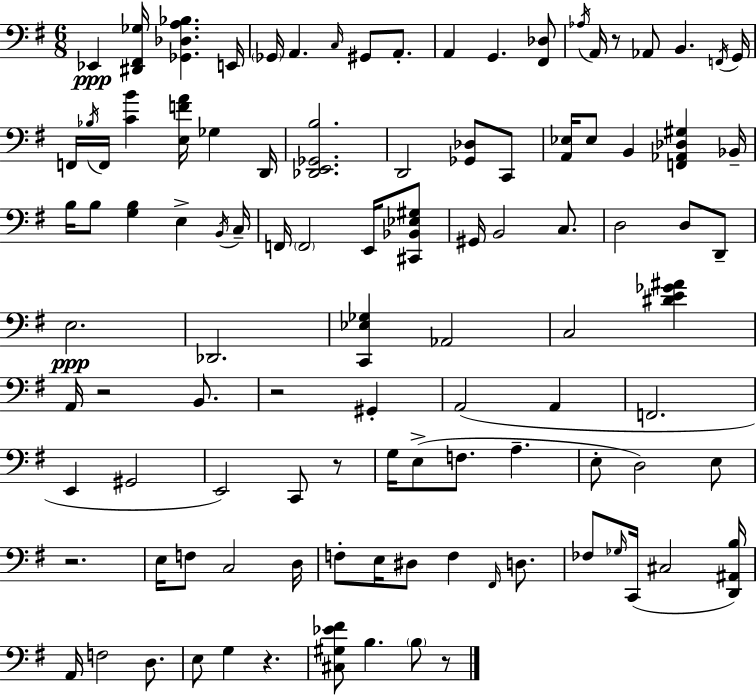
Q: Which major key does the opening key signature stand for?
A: G major